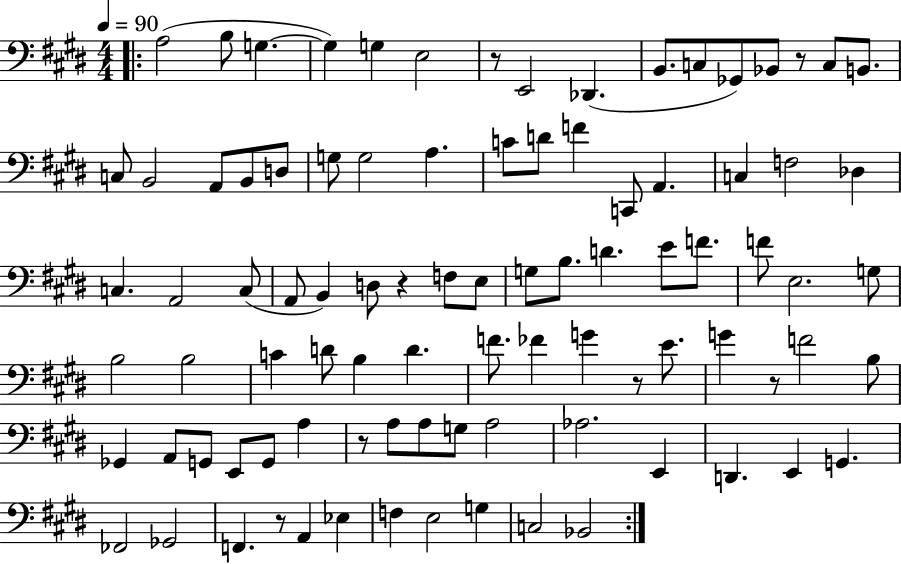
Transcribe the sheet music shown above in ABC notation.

X:1
T:
M:4/4
L:1/8
Q:1/4=90
K:E clef=bass
|: (A,4 B, =G,3- | =G,2) =G,2 E,4 | z E,,4 (_D,,3 | B,,3/2 =C, _G,,) _B,, z =C, =B,,3/2 |
=C, B,,4 A,, B,, =D, | =G, =G,4 A,3 | =C =D =F2 =C,, A,,3 | =C,2 =F,4 _D,2 |
=C,3 A,,4 (=C, | A,, B,,2) =D, z2 =F, E, | =G, B,3/2 =D3 E =F3/2 | =F E,6 =G, |
B,4 B,4 | =C2 =D B,2 =D3 | =F3/2 _F2 =G2 z E3/2 | =G2 z =F4 B, |
_G,,2 A,, =G,, E,, =G,, A,2 | z A, A, =G, A,4 | _A,6 E,,2 | =D,,3 E,,2 =G,,3 |
_F,,4 _G,,4 | =F,,3 z A,,2 _E,2 | =F,2 E,4 =G,2 | =C,4 _B,,4 :|